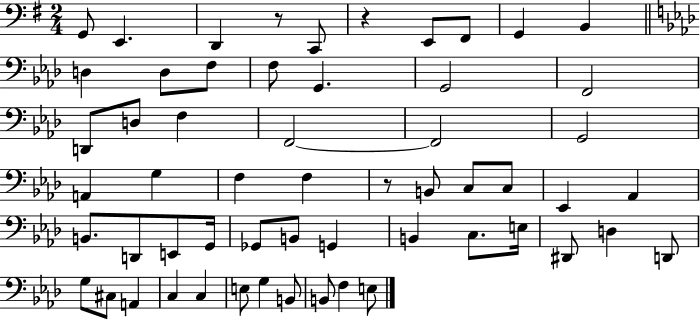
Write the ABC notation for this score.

X:1
T:
M:2/4
L:1/8
K:G clef=bass
G,, E,,3 | D,,2 z C,, | z2 E,, F,, | G,,2 B,,2 ||
K:Ab clef=bass
=D,2 =D, F, | F, G,,3 | G,,4 | F,,4 |
=D,, =D, F,2 | F,,4- | F,,4 | G,,4 |
=A,,2 G,2 | F,2 F,2 | z =B,, C, C, | E,,2 A,,2 |
=B,,3/2 =D,, =E,, G,,/2 | _G,, =B,, =G,,2 | =B,,2 C,3/2 =E,/2 | ^D,, =D,2 =D,, |
G, ^C, =A,,2 | C,2 C,2 | =E, G,2 =B,, | =B,, F,2 =E, |]